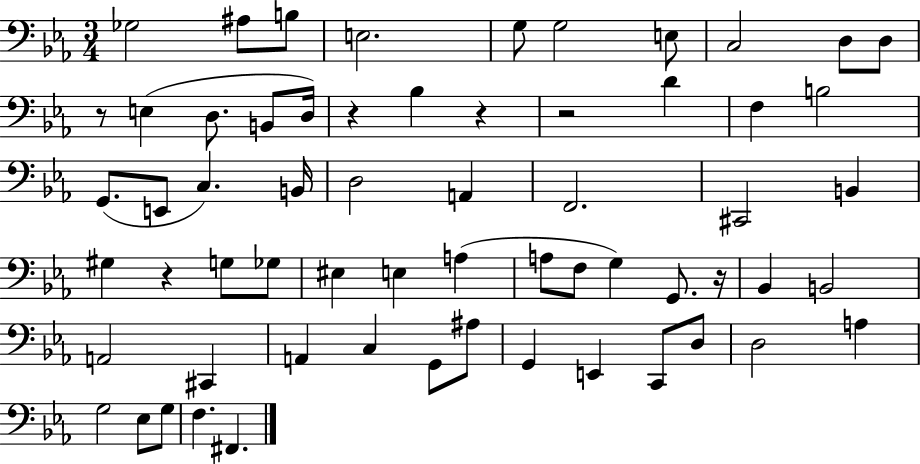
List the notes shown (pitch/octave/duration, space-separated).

Gb3/h A#3/e B3/e E3/h. G3/e G3/h E3/e C3/h D3/e D3/e R/e E3/q D3/e. B2/e D3/s R/q Bb3/q R/q R/h D4/q F3/q B3/h G2/e. E2/e C3/q. B2/s D3/h A2/q F2/h. C#2/h B2/q G#3/q R/q G3/e Gb3/e E#3/q E3/q A3/q A3/e F3/e G3/q G2/e. R/s Bb2/q B2/h A2/h C#2/q A2/q C3/q G2/e A#3/e G2/q E2/q C2/e D3/e D3/h A3/q G3/h Eb3/e G3/e F3/q. F#2/q.